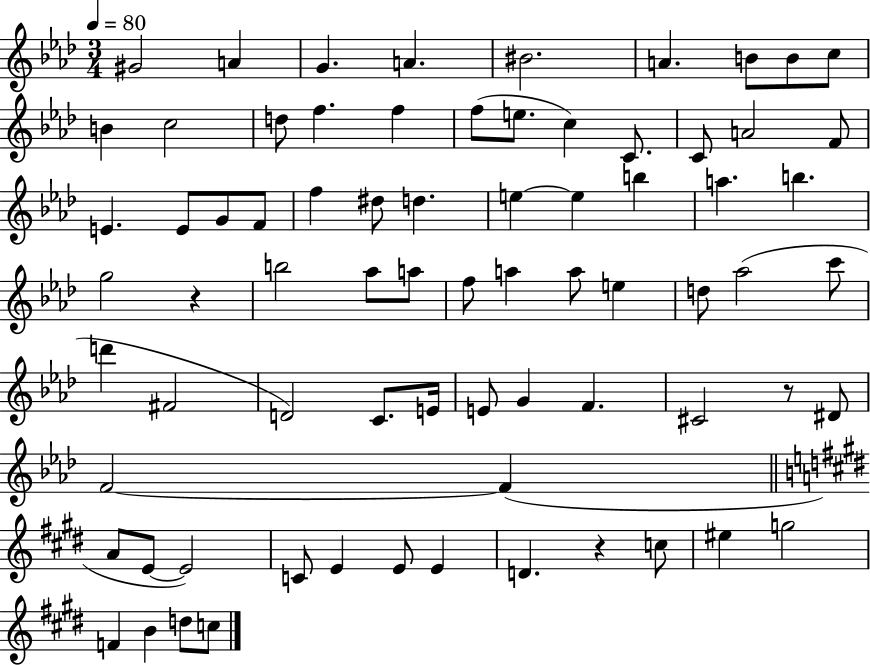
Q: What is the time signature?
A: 3/4